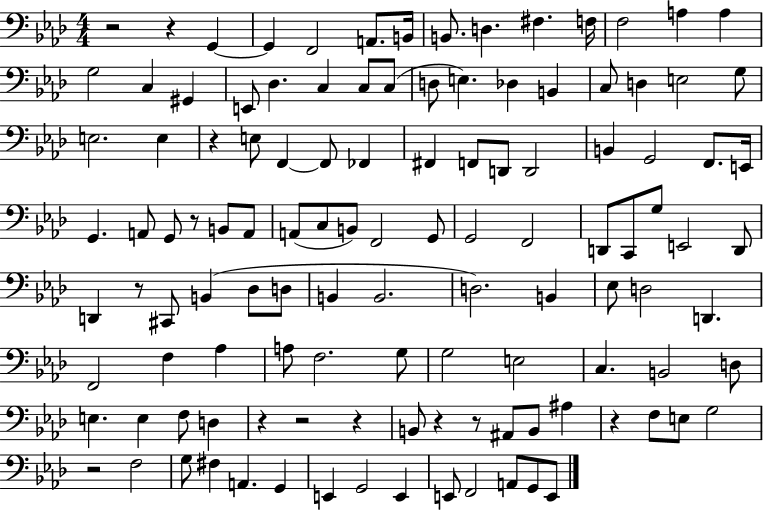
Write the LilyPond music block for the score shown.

{
  \clef bass
  \numericTimeSignature
  \time 4/4
  \key aes \major
  r2 r4 g,4~ | g,4 f,2 a,8. b,16 | b,8. d4. fis4. f16 | f2 a4 a4 | \break g2 c4 gis,4 | e,8 des4. c4 c8 c8( | d8 e4.) des4 b,4 | c8 d4 e2 g8 | \break e2. e4 | r4 e8 f,4~ f,8 fes,4 | fis,4 f,8 d,8 d,2 | b,4 g,2 f,8. e,16 | \break g,4. a,8 g,8 r8 b,8 a,8 | a,8( c8 b,8) f,2 g,8 | g,2 f,2 | d,8 c,8 g8 e,2 d,8 | \break d,4 r8 cis,8 b,4( des8 d8 | b,4 b,2. | d2.) b,4 | ees8 d2 d,4. | \break f,2 f4 aes4 | a8 f2. g8 | g2 e2 | c4. b,2 d8 | \break e4. e4 f8 d4 | r4 r2 r4 | b,8 r4 r8 ais,8 b,8 ais4 | r4 f8 e8 g2 | \break r2 f2 | g8 fis4 a,4. g,4 | e,4 g,2 e,4 | e,8 f,2 a,8 g,8 e,8 | \break \bar "|."
}